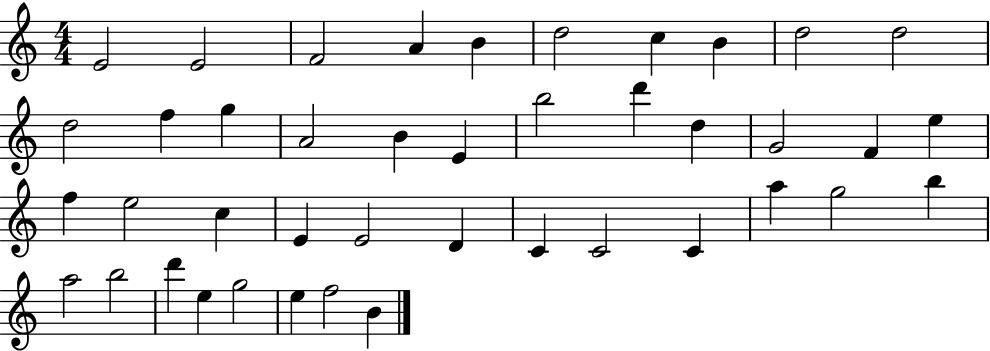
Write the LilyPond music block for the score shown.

{
  \clef treble
  \numericTimeSignature
  \time 4/4
  \key c \major
  e'2 e'2 | f'2 a'4 b'4 | d''2 c''4 b'4 | d''2 d''2 | \break d''2 f''4 g''4 | a'2 b'4 e'4 | b''2 d'''4 d''4 | g'2 f'4 e''4 | \break f''4 e''2 c''4 | e'4 e'2 d'4 | c'4 c'2 c'4 | a''4 g''2 b''4 | \break a''2 b''2 | d'''4 e''4 g''2 | e''4 f''2 b'4 | \bar "|."
}